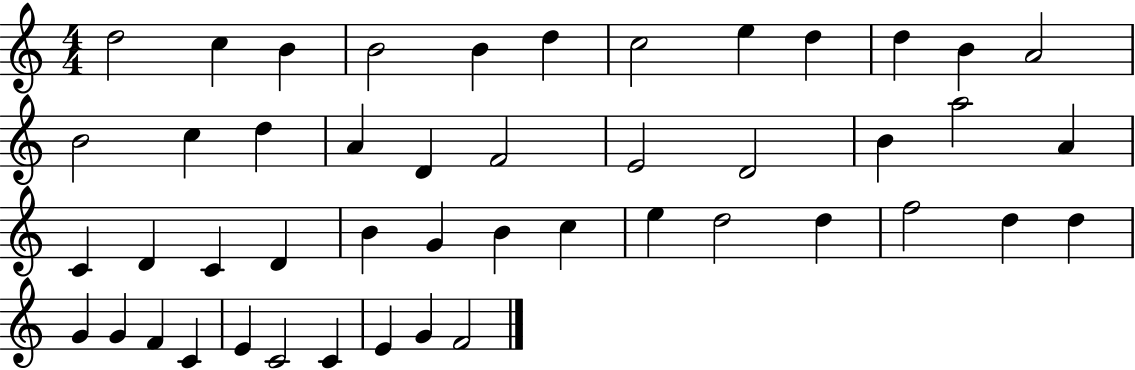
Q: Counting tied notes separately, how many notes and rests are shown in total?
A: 47